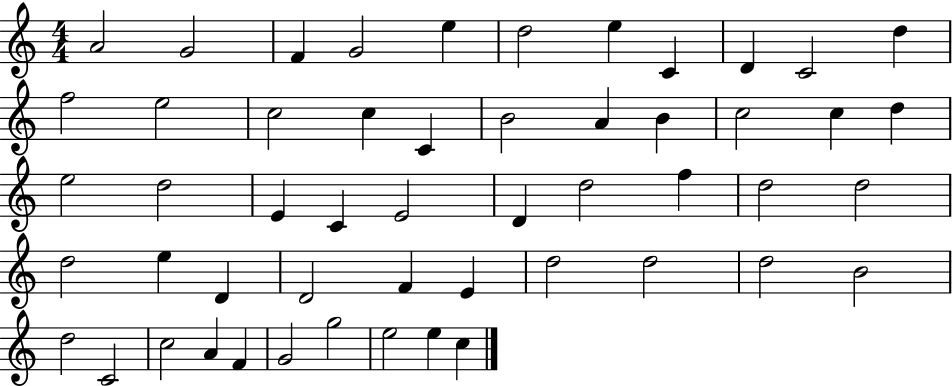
X:1
T:
M:4/4
L:1/8
K:C
A4 G4 | F2 G4 e2 | d4 e2 C2 | D2 C4 d2 |
f4 e4 | c4 c2 C2 | B4 A2 B2 | c4 c2 d2 |
e4 d4 | E2 C2 E4 | D2 d4 f2 | d4 d4 |
d4 e2 D2 | D4 F2 E2 | d4 d4 | d4 B4 |
d4 C4 | c4 A2 F2 | G4 g4 | e4 e2 c2 |]